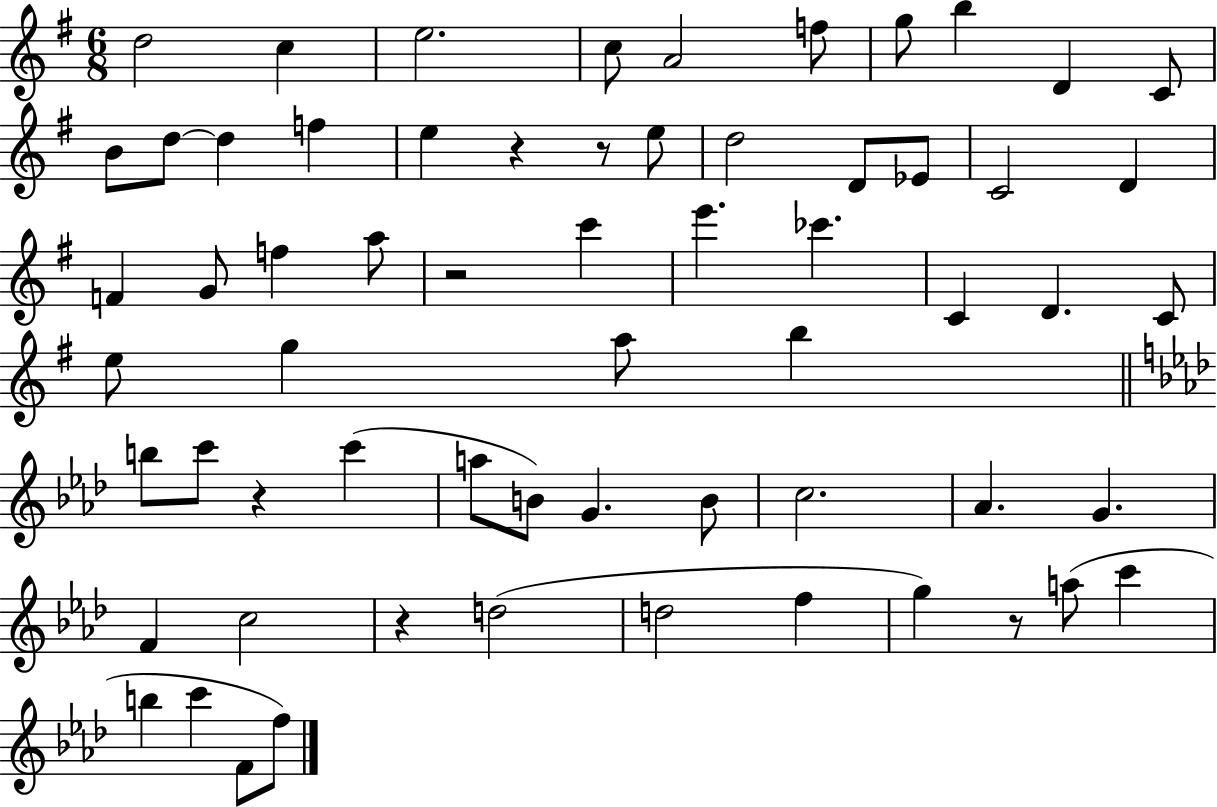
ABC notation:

X:1
T:
M:6/8
L:1/8
K:G
d4 c2 | e6 | c A4 =f | g b2 D2 C |
B d- d2 =f2 | e2 z2 z e | d4 D _E | C4 D2 |
=F2 G =f2 a | z4 c'2 | e'3 _c'3 | C2 D3 C |
e g2 a b2 ||
K:Fm
=b c' z2 (c'2 | =a =B) G3 =B | c6 | A3 G3 |
F2 c4 | z2 (=d4 | =d4 f2 | g2) z (=a c'2 |
=b2 c'2 F f) |]